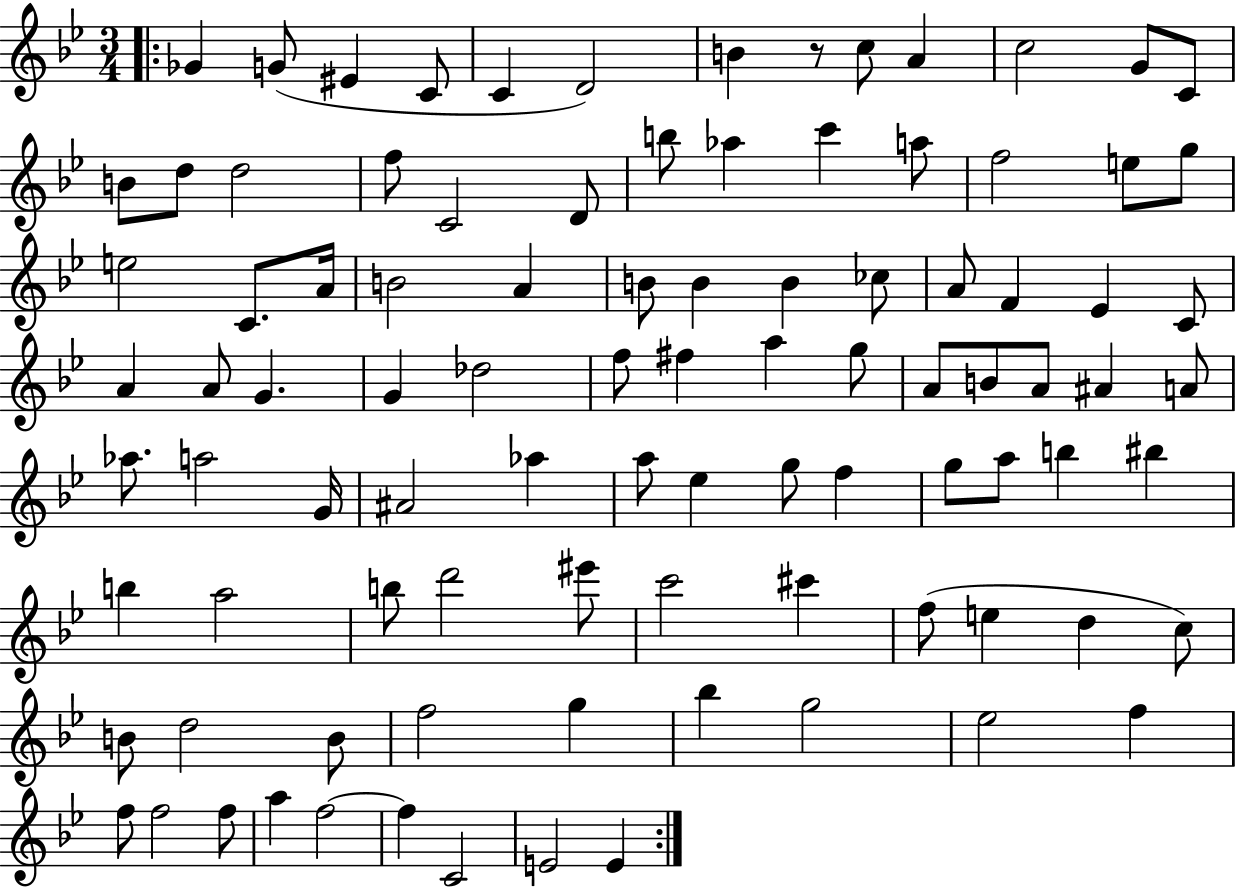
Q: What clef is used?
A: treble